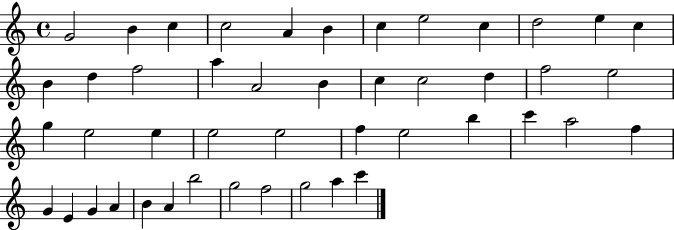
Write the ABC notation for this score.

X:1
T:
M:C
L:1/8
K:C
G4 B2 c2 | c4 A2 B2 | c2 e4 c2 | d4 e2 c2 |
B2 d2 f4 | a2 A4 B2 | c2 c4 d2 | f4 e4 |
g2 e4 e2 | e4 e4 | f2 e4 b2 | c'2 a4 f2 |
G2 E2 G2 A2 | B2 A2 b4 | g4 f4 | g4 a2 c'2 |]